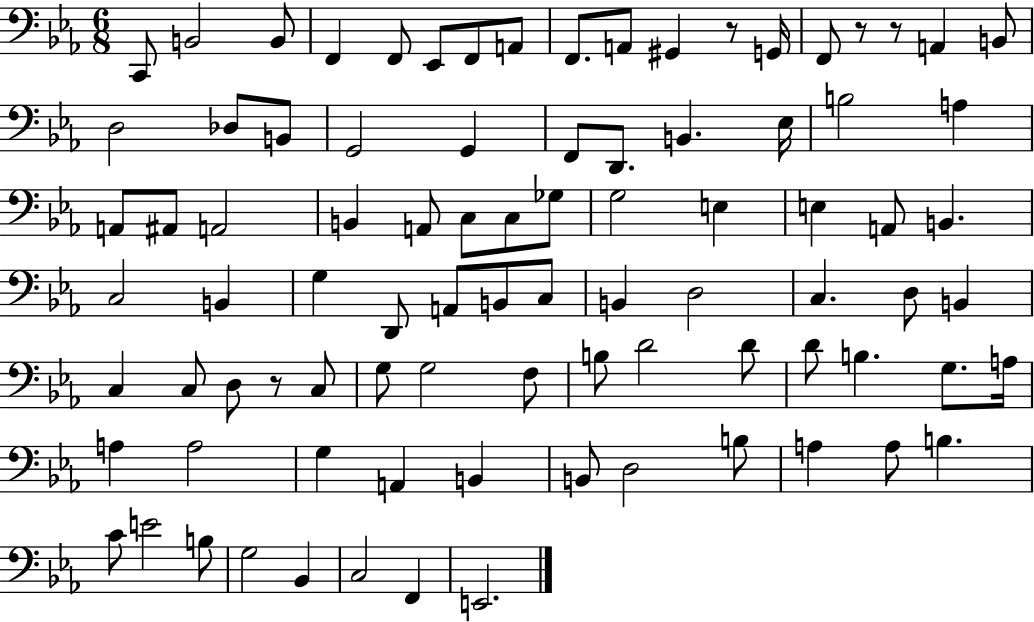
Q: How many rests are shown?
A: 4